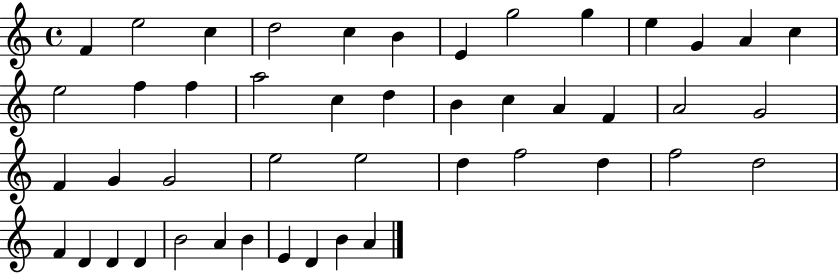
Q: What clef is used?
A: treble